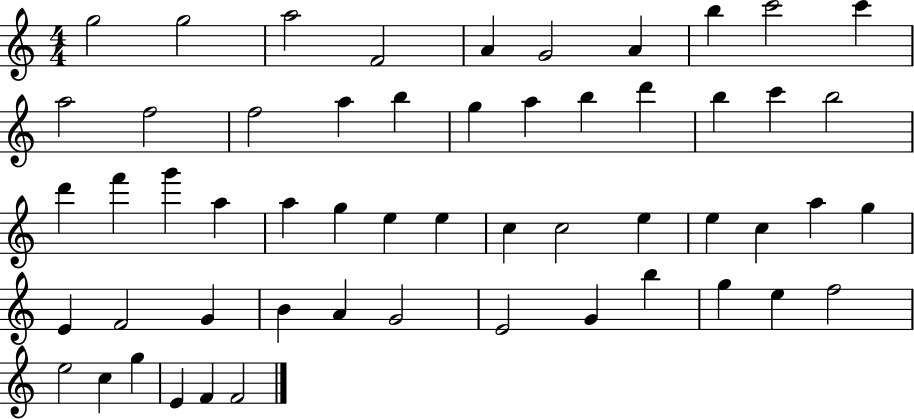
X:1
T:
M:4/4
L:1/8
K:C
g4 g4 | a4 F4 | A2 G4 A2 | b2 c'4 c'2 |
a4 f4 | f4 a2 b2 | g2 a2 b2 d'2 | b2 c'2 b4 |
d'2 f'2 g'2 a2 | a2 g2 e2 e2 | c2 c4 e2 | e2 c2 a2 g2 |
E2 F4 G2 | B2 A2 G4 | E4 G2 b2 | g2 e2 f4 |
e4 c2 g2 | E2 F2 F4 |]